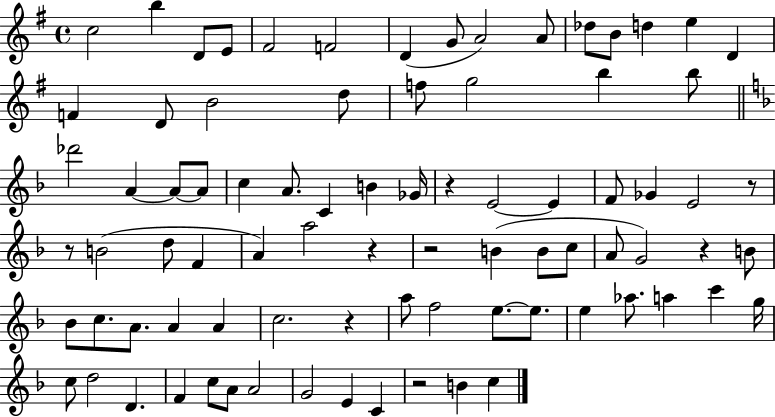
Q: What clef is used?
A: treble